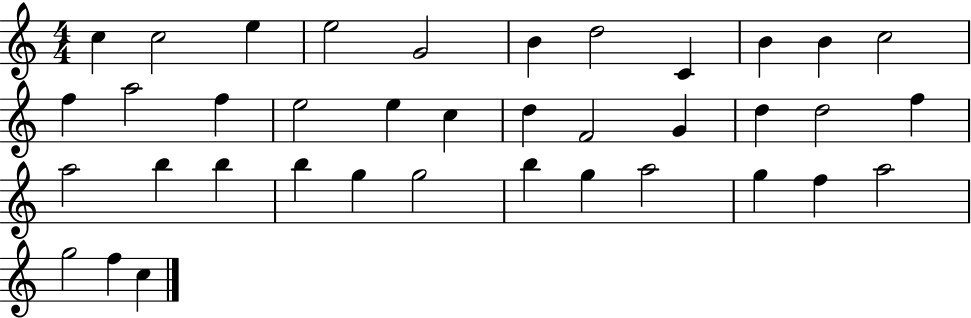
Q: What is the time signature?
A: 4/4